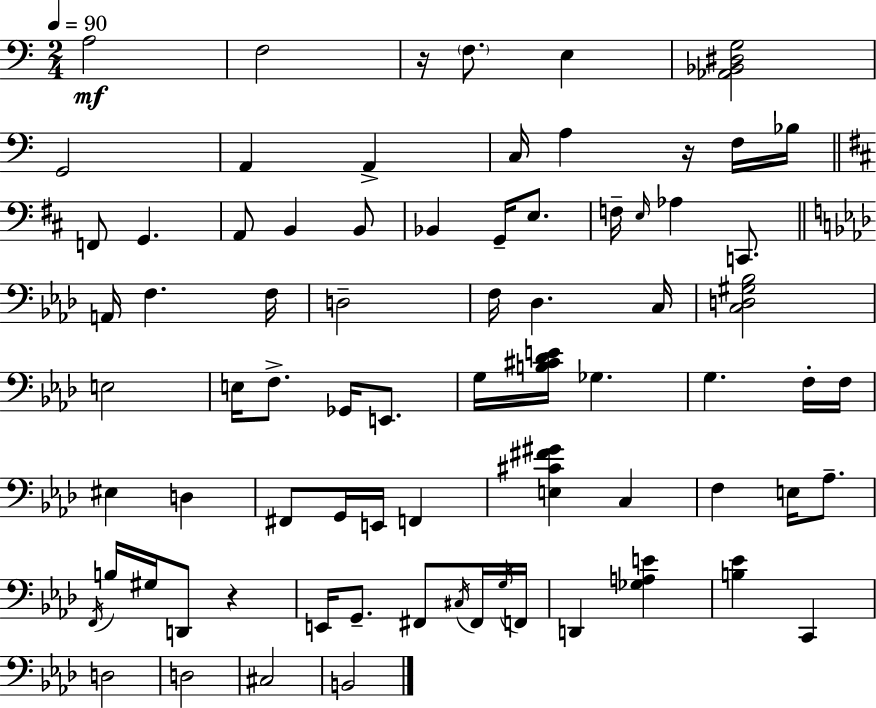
{
  \clef bass
  \numericTimeSignature
  \time 2/4
  \key a \minor
  \tempo 4 = 90
  a2\mf | f2 | r16 \parenthesize f8. e4 | <aes, bes, dis g>2 | \break g,2 | a,4 a,4-> | c16 a4 r16 f16 bes16 | \bar "||" \break \key b \minor f,8 g,4. | a,8 b,4 b,8 | bes,4 g,16-- e8. | f16-- \grace { e16 } aes4 c,8. | \break \bar "||" \break \key aes \major a,16 f4. f16 | d2-- | f16 des4. c16 | <c d gis bes>2 | \break e2 | e16 f8.-> ges,16 e,8. | g16 <b cis' des' e'>16 ges4. | g4. f16-. f16 | \break eis4 d4 | fis,8 g,16 e,16 f,4 | <e cis' fis' gis'>4 c4 | f4 e16 aes8.-- | \break \acciaccatura { f,16 } b16 gis16 d,8 r4 | e,16 g,8.-- fis,8 \acciaccatura { cis16 } fis,16 \acciaccatura { g16 } f,16 | d,4 <ges a e'>4 | <b ees'>4 c,4 | \break d2 | d2 | cis2 | b,2 | \break \bar "|."
}